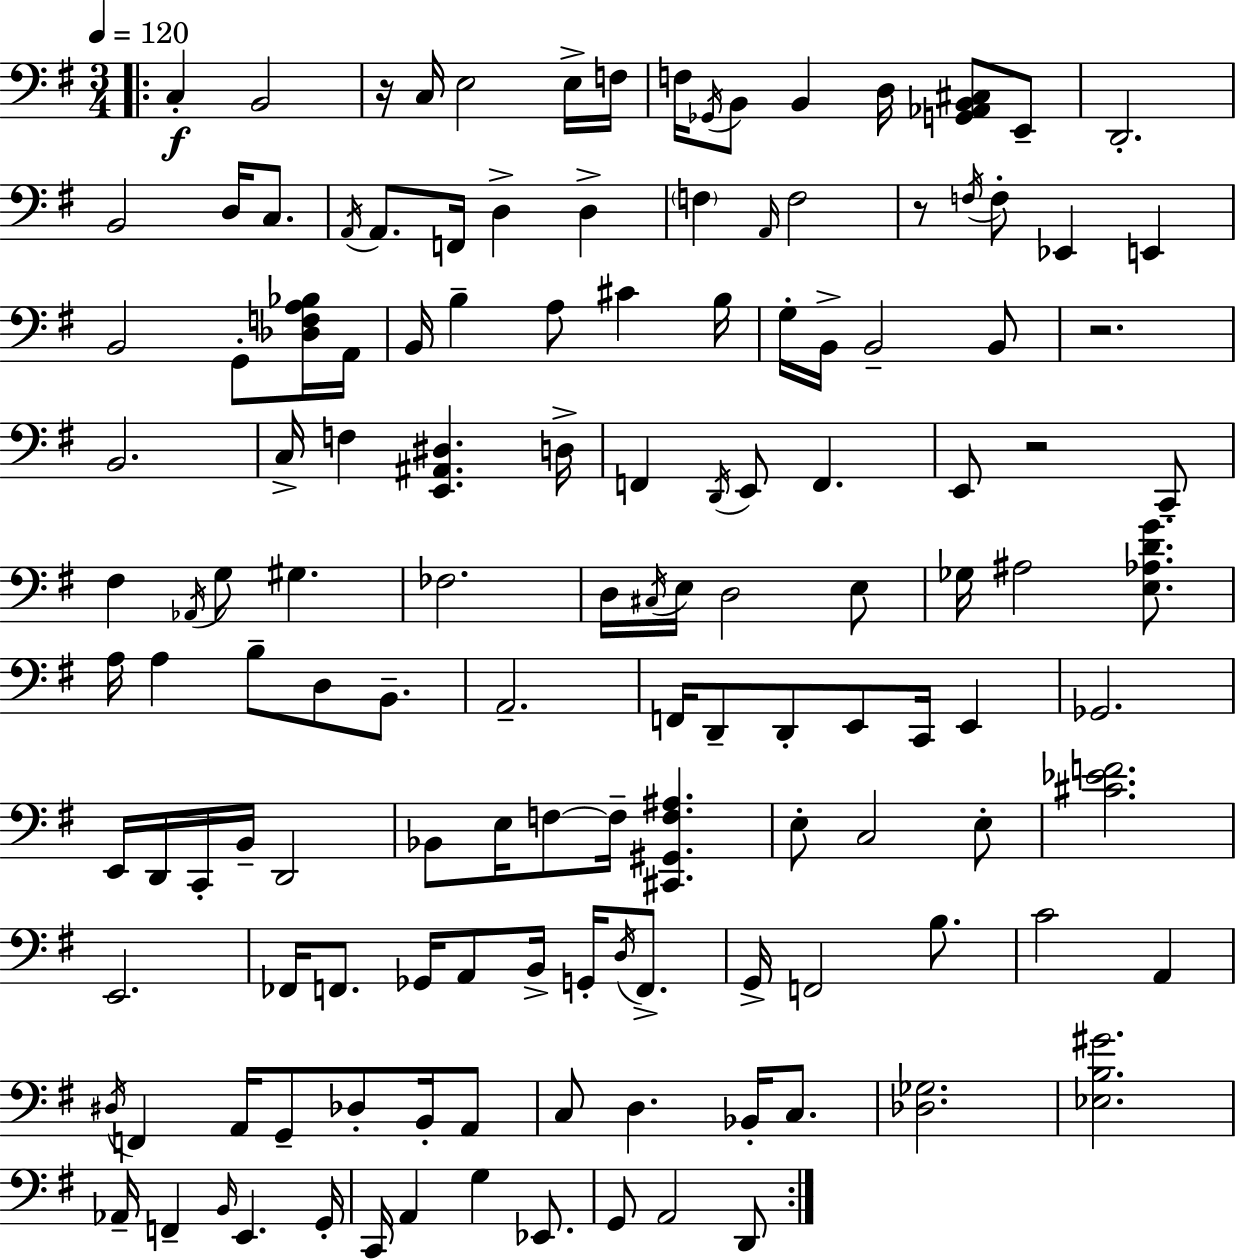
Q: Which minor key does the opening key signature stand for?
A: E minor